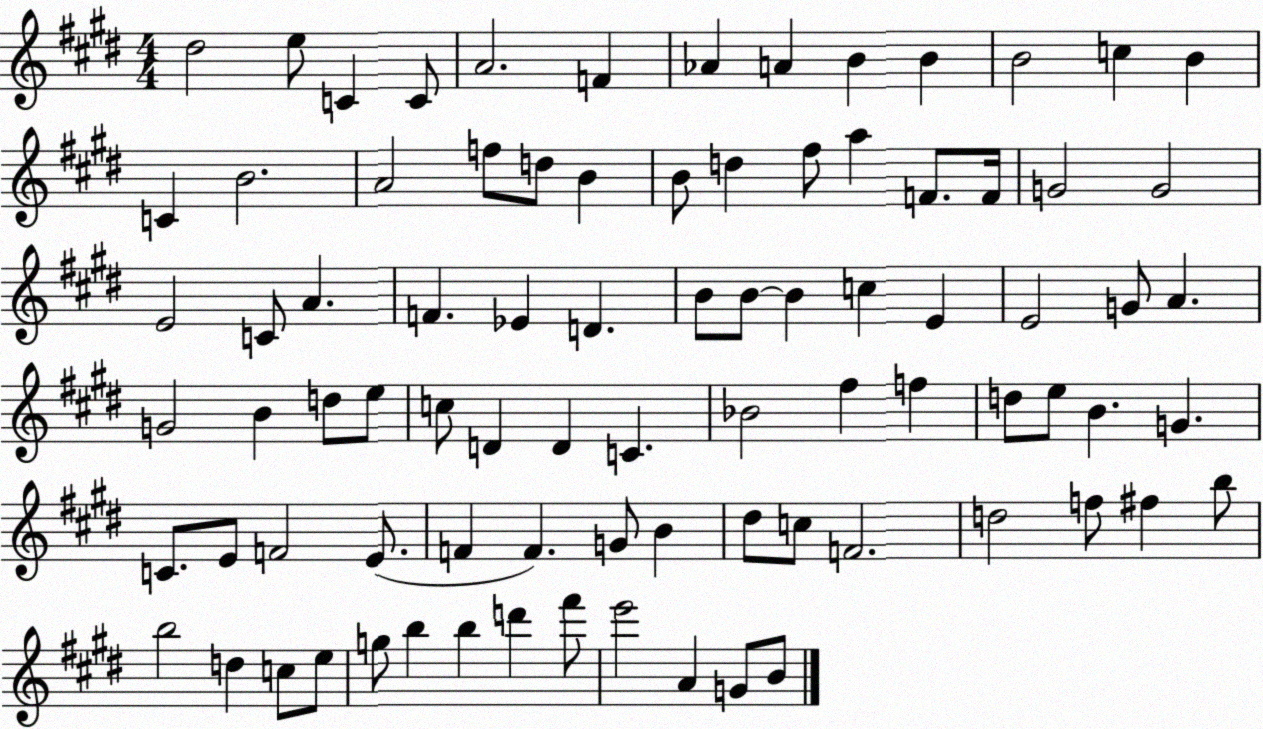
X:1
T:
M:4/4
L:1/8
K:E
d4 e =C2 =C | A6 =F2 | _A2 =A2 B2 B2 | B4 =c2 B2 |
=C2 B6 | A4 =f =d B2 | B =d2 f a2 =F3/2 =F/2 | =G4 =G4 |
E4 =C A3 | =F3 _E2 =D3 | B B- B2 =c2 E2 | E4 =G A3 |
=G4 B2 =d e | =c =D2 =D2 =C3 | _B4 f2 =f2 | =d e B3 =G3 |
=C3/2 E =F4 (E3/2 | =F2 =F3) =G B2 | d =c =F6 | =d4 =f ^f2 b |
b4 =d2 =c e | =g b2 b2 =d'2 f' | e'4 A2 =G B |]